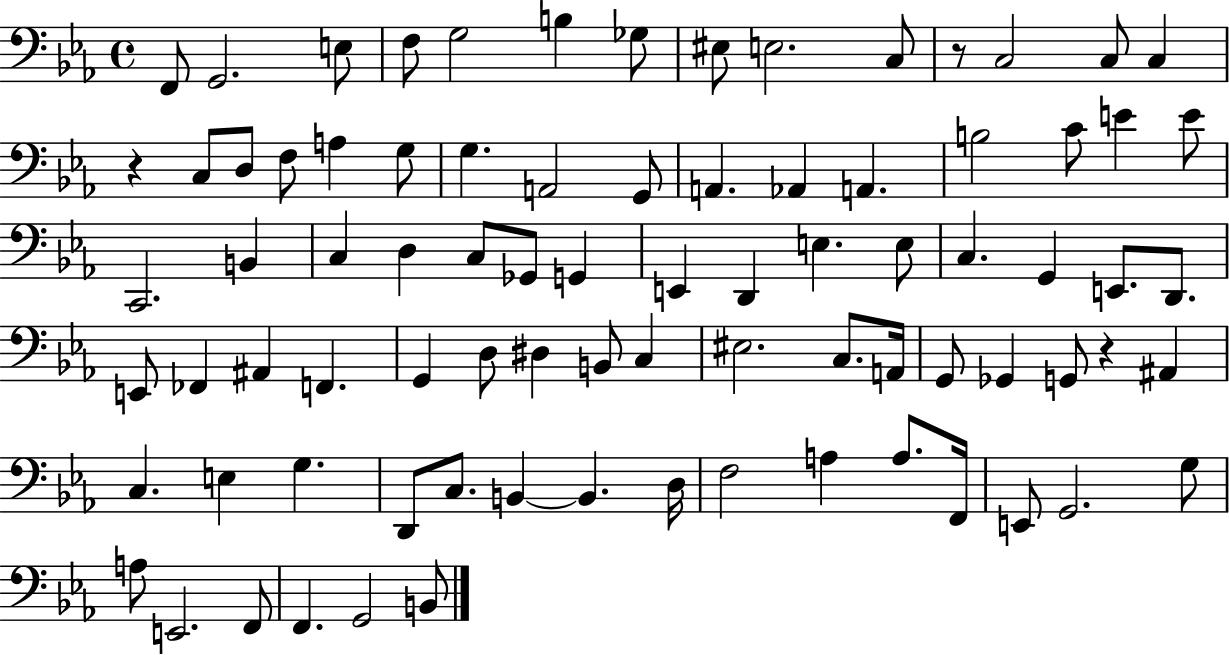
X:1
T:
M:C
L:1/8
K:Eb clef=bass
F,, G,,6 =E, | F, G,4 =B,2 _G, | ^E, =E,6 C, | z C,4 C, C,2 |
z2 C, D, F, =A,2 G, | G,3 =A,,4 G,, | =A,,3 _A,,2 =A,,3 | =B,4 C =E2 =E |
C,,6 =B,,2 | C,2 D,2 C, _G,, =G,,2 | =E,,2 D,,2 =E,3 =E, | C,3 G,,2 =E,,3/2 D,,3/2 |
=E,, _F,,2 ^A,,2 =F,,3 | G,,2 D, ^D,2 =B,, C,2 | ^E,6 C,3/2 =A,,/2 | G,, _G,,2 =G,, z2 ^A,,2 |
C,3 =E,2 G,3 | D,, C,3/2 =B,,2- =B,,3 D,/2 | F,4 =A,2 =A,3/2 F,,/2 | =E,, G,,6 G, |
=A, =E,,6 F,, | F,,3 G,,4 =B,, |]